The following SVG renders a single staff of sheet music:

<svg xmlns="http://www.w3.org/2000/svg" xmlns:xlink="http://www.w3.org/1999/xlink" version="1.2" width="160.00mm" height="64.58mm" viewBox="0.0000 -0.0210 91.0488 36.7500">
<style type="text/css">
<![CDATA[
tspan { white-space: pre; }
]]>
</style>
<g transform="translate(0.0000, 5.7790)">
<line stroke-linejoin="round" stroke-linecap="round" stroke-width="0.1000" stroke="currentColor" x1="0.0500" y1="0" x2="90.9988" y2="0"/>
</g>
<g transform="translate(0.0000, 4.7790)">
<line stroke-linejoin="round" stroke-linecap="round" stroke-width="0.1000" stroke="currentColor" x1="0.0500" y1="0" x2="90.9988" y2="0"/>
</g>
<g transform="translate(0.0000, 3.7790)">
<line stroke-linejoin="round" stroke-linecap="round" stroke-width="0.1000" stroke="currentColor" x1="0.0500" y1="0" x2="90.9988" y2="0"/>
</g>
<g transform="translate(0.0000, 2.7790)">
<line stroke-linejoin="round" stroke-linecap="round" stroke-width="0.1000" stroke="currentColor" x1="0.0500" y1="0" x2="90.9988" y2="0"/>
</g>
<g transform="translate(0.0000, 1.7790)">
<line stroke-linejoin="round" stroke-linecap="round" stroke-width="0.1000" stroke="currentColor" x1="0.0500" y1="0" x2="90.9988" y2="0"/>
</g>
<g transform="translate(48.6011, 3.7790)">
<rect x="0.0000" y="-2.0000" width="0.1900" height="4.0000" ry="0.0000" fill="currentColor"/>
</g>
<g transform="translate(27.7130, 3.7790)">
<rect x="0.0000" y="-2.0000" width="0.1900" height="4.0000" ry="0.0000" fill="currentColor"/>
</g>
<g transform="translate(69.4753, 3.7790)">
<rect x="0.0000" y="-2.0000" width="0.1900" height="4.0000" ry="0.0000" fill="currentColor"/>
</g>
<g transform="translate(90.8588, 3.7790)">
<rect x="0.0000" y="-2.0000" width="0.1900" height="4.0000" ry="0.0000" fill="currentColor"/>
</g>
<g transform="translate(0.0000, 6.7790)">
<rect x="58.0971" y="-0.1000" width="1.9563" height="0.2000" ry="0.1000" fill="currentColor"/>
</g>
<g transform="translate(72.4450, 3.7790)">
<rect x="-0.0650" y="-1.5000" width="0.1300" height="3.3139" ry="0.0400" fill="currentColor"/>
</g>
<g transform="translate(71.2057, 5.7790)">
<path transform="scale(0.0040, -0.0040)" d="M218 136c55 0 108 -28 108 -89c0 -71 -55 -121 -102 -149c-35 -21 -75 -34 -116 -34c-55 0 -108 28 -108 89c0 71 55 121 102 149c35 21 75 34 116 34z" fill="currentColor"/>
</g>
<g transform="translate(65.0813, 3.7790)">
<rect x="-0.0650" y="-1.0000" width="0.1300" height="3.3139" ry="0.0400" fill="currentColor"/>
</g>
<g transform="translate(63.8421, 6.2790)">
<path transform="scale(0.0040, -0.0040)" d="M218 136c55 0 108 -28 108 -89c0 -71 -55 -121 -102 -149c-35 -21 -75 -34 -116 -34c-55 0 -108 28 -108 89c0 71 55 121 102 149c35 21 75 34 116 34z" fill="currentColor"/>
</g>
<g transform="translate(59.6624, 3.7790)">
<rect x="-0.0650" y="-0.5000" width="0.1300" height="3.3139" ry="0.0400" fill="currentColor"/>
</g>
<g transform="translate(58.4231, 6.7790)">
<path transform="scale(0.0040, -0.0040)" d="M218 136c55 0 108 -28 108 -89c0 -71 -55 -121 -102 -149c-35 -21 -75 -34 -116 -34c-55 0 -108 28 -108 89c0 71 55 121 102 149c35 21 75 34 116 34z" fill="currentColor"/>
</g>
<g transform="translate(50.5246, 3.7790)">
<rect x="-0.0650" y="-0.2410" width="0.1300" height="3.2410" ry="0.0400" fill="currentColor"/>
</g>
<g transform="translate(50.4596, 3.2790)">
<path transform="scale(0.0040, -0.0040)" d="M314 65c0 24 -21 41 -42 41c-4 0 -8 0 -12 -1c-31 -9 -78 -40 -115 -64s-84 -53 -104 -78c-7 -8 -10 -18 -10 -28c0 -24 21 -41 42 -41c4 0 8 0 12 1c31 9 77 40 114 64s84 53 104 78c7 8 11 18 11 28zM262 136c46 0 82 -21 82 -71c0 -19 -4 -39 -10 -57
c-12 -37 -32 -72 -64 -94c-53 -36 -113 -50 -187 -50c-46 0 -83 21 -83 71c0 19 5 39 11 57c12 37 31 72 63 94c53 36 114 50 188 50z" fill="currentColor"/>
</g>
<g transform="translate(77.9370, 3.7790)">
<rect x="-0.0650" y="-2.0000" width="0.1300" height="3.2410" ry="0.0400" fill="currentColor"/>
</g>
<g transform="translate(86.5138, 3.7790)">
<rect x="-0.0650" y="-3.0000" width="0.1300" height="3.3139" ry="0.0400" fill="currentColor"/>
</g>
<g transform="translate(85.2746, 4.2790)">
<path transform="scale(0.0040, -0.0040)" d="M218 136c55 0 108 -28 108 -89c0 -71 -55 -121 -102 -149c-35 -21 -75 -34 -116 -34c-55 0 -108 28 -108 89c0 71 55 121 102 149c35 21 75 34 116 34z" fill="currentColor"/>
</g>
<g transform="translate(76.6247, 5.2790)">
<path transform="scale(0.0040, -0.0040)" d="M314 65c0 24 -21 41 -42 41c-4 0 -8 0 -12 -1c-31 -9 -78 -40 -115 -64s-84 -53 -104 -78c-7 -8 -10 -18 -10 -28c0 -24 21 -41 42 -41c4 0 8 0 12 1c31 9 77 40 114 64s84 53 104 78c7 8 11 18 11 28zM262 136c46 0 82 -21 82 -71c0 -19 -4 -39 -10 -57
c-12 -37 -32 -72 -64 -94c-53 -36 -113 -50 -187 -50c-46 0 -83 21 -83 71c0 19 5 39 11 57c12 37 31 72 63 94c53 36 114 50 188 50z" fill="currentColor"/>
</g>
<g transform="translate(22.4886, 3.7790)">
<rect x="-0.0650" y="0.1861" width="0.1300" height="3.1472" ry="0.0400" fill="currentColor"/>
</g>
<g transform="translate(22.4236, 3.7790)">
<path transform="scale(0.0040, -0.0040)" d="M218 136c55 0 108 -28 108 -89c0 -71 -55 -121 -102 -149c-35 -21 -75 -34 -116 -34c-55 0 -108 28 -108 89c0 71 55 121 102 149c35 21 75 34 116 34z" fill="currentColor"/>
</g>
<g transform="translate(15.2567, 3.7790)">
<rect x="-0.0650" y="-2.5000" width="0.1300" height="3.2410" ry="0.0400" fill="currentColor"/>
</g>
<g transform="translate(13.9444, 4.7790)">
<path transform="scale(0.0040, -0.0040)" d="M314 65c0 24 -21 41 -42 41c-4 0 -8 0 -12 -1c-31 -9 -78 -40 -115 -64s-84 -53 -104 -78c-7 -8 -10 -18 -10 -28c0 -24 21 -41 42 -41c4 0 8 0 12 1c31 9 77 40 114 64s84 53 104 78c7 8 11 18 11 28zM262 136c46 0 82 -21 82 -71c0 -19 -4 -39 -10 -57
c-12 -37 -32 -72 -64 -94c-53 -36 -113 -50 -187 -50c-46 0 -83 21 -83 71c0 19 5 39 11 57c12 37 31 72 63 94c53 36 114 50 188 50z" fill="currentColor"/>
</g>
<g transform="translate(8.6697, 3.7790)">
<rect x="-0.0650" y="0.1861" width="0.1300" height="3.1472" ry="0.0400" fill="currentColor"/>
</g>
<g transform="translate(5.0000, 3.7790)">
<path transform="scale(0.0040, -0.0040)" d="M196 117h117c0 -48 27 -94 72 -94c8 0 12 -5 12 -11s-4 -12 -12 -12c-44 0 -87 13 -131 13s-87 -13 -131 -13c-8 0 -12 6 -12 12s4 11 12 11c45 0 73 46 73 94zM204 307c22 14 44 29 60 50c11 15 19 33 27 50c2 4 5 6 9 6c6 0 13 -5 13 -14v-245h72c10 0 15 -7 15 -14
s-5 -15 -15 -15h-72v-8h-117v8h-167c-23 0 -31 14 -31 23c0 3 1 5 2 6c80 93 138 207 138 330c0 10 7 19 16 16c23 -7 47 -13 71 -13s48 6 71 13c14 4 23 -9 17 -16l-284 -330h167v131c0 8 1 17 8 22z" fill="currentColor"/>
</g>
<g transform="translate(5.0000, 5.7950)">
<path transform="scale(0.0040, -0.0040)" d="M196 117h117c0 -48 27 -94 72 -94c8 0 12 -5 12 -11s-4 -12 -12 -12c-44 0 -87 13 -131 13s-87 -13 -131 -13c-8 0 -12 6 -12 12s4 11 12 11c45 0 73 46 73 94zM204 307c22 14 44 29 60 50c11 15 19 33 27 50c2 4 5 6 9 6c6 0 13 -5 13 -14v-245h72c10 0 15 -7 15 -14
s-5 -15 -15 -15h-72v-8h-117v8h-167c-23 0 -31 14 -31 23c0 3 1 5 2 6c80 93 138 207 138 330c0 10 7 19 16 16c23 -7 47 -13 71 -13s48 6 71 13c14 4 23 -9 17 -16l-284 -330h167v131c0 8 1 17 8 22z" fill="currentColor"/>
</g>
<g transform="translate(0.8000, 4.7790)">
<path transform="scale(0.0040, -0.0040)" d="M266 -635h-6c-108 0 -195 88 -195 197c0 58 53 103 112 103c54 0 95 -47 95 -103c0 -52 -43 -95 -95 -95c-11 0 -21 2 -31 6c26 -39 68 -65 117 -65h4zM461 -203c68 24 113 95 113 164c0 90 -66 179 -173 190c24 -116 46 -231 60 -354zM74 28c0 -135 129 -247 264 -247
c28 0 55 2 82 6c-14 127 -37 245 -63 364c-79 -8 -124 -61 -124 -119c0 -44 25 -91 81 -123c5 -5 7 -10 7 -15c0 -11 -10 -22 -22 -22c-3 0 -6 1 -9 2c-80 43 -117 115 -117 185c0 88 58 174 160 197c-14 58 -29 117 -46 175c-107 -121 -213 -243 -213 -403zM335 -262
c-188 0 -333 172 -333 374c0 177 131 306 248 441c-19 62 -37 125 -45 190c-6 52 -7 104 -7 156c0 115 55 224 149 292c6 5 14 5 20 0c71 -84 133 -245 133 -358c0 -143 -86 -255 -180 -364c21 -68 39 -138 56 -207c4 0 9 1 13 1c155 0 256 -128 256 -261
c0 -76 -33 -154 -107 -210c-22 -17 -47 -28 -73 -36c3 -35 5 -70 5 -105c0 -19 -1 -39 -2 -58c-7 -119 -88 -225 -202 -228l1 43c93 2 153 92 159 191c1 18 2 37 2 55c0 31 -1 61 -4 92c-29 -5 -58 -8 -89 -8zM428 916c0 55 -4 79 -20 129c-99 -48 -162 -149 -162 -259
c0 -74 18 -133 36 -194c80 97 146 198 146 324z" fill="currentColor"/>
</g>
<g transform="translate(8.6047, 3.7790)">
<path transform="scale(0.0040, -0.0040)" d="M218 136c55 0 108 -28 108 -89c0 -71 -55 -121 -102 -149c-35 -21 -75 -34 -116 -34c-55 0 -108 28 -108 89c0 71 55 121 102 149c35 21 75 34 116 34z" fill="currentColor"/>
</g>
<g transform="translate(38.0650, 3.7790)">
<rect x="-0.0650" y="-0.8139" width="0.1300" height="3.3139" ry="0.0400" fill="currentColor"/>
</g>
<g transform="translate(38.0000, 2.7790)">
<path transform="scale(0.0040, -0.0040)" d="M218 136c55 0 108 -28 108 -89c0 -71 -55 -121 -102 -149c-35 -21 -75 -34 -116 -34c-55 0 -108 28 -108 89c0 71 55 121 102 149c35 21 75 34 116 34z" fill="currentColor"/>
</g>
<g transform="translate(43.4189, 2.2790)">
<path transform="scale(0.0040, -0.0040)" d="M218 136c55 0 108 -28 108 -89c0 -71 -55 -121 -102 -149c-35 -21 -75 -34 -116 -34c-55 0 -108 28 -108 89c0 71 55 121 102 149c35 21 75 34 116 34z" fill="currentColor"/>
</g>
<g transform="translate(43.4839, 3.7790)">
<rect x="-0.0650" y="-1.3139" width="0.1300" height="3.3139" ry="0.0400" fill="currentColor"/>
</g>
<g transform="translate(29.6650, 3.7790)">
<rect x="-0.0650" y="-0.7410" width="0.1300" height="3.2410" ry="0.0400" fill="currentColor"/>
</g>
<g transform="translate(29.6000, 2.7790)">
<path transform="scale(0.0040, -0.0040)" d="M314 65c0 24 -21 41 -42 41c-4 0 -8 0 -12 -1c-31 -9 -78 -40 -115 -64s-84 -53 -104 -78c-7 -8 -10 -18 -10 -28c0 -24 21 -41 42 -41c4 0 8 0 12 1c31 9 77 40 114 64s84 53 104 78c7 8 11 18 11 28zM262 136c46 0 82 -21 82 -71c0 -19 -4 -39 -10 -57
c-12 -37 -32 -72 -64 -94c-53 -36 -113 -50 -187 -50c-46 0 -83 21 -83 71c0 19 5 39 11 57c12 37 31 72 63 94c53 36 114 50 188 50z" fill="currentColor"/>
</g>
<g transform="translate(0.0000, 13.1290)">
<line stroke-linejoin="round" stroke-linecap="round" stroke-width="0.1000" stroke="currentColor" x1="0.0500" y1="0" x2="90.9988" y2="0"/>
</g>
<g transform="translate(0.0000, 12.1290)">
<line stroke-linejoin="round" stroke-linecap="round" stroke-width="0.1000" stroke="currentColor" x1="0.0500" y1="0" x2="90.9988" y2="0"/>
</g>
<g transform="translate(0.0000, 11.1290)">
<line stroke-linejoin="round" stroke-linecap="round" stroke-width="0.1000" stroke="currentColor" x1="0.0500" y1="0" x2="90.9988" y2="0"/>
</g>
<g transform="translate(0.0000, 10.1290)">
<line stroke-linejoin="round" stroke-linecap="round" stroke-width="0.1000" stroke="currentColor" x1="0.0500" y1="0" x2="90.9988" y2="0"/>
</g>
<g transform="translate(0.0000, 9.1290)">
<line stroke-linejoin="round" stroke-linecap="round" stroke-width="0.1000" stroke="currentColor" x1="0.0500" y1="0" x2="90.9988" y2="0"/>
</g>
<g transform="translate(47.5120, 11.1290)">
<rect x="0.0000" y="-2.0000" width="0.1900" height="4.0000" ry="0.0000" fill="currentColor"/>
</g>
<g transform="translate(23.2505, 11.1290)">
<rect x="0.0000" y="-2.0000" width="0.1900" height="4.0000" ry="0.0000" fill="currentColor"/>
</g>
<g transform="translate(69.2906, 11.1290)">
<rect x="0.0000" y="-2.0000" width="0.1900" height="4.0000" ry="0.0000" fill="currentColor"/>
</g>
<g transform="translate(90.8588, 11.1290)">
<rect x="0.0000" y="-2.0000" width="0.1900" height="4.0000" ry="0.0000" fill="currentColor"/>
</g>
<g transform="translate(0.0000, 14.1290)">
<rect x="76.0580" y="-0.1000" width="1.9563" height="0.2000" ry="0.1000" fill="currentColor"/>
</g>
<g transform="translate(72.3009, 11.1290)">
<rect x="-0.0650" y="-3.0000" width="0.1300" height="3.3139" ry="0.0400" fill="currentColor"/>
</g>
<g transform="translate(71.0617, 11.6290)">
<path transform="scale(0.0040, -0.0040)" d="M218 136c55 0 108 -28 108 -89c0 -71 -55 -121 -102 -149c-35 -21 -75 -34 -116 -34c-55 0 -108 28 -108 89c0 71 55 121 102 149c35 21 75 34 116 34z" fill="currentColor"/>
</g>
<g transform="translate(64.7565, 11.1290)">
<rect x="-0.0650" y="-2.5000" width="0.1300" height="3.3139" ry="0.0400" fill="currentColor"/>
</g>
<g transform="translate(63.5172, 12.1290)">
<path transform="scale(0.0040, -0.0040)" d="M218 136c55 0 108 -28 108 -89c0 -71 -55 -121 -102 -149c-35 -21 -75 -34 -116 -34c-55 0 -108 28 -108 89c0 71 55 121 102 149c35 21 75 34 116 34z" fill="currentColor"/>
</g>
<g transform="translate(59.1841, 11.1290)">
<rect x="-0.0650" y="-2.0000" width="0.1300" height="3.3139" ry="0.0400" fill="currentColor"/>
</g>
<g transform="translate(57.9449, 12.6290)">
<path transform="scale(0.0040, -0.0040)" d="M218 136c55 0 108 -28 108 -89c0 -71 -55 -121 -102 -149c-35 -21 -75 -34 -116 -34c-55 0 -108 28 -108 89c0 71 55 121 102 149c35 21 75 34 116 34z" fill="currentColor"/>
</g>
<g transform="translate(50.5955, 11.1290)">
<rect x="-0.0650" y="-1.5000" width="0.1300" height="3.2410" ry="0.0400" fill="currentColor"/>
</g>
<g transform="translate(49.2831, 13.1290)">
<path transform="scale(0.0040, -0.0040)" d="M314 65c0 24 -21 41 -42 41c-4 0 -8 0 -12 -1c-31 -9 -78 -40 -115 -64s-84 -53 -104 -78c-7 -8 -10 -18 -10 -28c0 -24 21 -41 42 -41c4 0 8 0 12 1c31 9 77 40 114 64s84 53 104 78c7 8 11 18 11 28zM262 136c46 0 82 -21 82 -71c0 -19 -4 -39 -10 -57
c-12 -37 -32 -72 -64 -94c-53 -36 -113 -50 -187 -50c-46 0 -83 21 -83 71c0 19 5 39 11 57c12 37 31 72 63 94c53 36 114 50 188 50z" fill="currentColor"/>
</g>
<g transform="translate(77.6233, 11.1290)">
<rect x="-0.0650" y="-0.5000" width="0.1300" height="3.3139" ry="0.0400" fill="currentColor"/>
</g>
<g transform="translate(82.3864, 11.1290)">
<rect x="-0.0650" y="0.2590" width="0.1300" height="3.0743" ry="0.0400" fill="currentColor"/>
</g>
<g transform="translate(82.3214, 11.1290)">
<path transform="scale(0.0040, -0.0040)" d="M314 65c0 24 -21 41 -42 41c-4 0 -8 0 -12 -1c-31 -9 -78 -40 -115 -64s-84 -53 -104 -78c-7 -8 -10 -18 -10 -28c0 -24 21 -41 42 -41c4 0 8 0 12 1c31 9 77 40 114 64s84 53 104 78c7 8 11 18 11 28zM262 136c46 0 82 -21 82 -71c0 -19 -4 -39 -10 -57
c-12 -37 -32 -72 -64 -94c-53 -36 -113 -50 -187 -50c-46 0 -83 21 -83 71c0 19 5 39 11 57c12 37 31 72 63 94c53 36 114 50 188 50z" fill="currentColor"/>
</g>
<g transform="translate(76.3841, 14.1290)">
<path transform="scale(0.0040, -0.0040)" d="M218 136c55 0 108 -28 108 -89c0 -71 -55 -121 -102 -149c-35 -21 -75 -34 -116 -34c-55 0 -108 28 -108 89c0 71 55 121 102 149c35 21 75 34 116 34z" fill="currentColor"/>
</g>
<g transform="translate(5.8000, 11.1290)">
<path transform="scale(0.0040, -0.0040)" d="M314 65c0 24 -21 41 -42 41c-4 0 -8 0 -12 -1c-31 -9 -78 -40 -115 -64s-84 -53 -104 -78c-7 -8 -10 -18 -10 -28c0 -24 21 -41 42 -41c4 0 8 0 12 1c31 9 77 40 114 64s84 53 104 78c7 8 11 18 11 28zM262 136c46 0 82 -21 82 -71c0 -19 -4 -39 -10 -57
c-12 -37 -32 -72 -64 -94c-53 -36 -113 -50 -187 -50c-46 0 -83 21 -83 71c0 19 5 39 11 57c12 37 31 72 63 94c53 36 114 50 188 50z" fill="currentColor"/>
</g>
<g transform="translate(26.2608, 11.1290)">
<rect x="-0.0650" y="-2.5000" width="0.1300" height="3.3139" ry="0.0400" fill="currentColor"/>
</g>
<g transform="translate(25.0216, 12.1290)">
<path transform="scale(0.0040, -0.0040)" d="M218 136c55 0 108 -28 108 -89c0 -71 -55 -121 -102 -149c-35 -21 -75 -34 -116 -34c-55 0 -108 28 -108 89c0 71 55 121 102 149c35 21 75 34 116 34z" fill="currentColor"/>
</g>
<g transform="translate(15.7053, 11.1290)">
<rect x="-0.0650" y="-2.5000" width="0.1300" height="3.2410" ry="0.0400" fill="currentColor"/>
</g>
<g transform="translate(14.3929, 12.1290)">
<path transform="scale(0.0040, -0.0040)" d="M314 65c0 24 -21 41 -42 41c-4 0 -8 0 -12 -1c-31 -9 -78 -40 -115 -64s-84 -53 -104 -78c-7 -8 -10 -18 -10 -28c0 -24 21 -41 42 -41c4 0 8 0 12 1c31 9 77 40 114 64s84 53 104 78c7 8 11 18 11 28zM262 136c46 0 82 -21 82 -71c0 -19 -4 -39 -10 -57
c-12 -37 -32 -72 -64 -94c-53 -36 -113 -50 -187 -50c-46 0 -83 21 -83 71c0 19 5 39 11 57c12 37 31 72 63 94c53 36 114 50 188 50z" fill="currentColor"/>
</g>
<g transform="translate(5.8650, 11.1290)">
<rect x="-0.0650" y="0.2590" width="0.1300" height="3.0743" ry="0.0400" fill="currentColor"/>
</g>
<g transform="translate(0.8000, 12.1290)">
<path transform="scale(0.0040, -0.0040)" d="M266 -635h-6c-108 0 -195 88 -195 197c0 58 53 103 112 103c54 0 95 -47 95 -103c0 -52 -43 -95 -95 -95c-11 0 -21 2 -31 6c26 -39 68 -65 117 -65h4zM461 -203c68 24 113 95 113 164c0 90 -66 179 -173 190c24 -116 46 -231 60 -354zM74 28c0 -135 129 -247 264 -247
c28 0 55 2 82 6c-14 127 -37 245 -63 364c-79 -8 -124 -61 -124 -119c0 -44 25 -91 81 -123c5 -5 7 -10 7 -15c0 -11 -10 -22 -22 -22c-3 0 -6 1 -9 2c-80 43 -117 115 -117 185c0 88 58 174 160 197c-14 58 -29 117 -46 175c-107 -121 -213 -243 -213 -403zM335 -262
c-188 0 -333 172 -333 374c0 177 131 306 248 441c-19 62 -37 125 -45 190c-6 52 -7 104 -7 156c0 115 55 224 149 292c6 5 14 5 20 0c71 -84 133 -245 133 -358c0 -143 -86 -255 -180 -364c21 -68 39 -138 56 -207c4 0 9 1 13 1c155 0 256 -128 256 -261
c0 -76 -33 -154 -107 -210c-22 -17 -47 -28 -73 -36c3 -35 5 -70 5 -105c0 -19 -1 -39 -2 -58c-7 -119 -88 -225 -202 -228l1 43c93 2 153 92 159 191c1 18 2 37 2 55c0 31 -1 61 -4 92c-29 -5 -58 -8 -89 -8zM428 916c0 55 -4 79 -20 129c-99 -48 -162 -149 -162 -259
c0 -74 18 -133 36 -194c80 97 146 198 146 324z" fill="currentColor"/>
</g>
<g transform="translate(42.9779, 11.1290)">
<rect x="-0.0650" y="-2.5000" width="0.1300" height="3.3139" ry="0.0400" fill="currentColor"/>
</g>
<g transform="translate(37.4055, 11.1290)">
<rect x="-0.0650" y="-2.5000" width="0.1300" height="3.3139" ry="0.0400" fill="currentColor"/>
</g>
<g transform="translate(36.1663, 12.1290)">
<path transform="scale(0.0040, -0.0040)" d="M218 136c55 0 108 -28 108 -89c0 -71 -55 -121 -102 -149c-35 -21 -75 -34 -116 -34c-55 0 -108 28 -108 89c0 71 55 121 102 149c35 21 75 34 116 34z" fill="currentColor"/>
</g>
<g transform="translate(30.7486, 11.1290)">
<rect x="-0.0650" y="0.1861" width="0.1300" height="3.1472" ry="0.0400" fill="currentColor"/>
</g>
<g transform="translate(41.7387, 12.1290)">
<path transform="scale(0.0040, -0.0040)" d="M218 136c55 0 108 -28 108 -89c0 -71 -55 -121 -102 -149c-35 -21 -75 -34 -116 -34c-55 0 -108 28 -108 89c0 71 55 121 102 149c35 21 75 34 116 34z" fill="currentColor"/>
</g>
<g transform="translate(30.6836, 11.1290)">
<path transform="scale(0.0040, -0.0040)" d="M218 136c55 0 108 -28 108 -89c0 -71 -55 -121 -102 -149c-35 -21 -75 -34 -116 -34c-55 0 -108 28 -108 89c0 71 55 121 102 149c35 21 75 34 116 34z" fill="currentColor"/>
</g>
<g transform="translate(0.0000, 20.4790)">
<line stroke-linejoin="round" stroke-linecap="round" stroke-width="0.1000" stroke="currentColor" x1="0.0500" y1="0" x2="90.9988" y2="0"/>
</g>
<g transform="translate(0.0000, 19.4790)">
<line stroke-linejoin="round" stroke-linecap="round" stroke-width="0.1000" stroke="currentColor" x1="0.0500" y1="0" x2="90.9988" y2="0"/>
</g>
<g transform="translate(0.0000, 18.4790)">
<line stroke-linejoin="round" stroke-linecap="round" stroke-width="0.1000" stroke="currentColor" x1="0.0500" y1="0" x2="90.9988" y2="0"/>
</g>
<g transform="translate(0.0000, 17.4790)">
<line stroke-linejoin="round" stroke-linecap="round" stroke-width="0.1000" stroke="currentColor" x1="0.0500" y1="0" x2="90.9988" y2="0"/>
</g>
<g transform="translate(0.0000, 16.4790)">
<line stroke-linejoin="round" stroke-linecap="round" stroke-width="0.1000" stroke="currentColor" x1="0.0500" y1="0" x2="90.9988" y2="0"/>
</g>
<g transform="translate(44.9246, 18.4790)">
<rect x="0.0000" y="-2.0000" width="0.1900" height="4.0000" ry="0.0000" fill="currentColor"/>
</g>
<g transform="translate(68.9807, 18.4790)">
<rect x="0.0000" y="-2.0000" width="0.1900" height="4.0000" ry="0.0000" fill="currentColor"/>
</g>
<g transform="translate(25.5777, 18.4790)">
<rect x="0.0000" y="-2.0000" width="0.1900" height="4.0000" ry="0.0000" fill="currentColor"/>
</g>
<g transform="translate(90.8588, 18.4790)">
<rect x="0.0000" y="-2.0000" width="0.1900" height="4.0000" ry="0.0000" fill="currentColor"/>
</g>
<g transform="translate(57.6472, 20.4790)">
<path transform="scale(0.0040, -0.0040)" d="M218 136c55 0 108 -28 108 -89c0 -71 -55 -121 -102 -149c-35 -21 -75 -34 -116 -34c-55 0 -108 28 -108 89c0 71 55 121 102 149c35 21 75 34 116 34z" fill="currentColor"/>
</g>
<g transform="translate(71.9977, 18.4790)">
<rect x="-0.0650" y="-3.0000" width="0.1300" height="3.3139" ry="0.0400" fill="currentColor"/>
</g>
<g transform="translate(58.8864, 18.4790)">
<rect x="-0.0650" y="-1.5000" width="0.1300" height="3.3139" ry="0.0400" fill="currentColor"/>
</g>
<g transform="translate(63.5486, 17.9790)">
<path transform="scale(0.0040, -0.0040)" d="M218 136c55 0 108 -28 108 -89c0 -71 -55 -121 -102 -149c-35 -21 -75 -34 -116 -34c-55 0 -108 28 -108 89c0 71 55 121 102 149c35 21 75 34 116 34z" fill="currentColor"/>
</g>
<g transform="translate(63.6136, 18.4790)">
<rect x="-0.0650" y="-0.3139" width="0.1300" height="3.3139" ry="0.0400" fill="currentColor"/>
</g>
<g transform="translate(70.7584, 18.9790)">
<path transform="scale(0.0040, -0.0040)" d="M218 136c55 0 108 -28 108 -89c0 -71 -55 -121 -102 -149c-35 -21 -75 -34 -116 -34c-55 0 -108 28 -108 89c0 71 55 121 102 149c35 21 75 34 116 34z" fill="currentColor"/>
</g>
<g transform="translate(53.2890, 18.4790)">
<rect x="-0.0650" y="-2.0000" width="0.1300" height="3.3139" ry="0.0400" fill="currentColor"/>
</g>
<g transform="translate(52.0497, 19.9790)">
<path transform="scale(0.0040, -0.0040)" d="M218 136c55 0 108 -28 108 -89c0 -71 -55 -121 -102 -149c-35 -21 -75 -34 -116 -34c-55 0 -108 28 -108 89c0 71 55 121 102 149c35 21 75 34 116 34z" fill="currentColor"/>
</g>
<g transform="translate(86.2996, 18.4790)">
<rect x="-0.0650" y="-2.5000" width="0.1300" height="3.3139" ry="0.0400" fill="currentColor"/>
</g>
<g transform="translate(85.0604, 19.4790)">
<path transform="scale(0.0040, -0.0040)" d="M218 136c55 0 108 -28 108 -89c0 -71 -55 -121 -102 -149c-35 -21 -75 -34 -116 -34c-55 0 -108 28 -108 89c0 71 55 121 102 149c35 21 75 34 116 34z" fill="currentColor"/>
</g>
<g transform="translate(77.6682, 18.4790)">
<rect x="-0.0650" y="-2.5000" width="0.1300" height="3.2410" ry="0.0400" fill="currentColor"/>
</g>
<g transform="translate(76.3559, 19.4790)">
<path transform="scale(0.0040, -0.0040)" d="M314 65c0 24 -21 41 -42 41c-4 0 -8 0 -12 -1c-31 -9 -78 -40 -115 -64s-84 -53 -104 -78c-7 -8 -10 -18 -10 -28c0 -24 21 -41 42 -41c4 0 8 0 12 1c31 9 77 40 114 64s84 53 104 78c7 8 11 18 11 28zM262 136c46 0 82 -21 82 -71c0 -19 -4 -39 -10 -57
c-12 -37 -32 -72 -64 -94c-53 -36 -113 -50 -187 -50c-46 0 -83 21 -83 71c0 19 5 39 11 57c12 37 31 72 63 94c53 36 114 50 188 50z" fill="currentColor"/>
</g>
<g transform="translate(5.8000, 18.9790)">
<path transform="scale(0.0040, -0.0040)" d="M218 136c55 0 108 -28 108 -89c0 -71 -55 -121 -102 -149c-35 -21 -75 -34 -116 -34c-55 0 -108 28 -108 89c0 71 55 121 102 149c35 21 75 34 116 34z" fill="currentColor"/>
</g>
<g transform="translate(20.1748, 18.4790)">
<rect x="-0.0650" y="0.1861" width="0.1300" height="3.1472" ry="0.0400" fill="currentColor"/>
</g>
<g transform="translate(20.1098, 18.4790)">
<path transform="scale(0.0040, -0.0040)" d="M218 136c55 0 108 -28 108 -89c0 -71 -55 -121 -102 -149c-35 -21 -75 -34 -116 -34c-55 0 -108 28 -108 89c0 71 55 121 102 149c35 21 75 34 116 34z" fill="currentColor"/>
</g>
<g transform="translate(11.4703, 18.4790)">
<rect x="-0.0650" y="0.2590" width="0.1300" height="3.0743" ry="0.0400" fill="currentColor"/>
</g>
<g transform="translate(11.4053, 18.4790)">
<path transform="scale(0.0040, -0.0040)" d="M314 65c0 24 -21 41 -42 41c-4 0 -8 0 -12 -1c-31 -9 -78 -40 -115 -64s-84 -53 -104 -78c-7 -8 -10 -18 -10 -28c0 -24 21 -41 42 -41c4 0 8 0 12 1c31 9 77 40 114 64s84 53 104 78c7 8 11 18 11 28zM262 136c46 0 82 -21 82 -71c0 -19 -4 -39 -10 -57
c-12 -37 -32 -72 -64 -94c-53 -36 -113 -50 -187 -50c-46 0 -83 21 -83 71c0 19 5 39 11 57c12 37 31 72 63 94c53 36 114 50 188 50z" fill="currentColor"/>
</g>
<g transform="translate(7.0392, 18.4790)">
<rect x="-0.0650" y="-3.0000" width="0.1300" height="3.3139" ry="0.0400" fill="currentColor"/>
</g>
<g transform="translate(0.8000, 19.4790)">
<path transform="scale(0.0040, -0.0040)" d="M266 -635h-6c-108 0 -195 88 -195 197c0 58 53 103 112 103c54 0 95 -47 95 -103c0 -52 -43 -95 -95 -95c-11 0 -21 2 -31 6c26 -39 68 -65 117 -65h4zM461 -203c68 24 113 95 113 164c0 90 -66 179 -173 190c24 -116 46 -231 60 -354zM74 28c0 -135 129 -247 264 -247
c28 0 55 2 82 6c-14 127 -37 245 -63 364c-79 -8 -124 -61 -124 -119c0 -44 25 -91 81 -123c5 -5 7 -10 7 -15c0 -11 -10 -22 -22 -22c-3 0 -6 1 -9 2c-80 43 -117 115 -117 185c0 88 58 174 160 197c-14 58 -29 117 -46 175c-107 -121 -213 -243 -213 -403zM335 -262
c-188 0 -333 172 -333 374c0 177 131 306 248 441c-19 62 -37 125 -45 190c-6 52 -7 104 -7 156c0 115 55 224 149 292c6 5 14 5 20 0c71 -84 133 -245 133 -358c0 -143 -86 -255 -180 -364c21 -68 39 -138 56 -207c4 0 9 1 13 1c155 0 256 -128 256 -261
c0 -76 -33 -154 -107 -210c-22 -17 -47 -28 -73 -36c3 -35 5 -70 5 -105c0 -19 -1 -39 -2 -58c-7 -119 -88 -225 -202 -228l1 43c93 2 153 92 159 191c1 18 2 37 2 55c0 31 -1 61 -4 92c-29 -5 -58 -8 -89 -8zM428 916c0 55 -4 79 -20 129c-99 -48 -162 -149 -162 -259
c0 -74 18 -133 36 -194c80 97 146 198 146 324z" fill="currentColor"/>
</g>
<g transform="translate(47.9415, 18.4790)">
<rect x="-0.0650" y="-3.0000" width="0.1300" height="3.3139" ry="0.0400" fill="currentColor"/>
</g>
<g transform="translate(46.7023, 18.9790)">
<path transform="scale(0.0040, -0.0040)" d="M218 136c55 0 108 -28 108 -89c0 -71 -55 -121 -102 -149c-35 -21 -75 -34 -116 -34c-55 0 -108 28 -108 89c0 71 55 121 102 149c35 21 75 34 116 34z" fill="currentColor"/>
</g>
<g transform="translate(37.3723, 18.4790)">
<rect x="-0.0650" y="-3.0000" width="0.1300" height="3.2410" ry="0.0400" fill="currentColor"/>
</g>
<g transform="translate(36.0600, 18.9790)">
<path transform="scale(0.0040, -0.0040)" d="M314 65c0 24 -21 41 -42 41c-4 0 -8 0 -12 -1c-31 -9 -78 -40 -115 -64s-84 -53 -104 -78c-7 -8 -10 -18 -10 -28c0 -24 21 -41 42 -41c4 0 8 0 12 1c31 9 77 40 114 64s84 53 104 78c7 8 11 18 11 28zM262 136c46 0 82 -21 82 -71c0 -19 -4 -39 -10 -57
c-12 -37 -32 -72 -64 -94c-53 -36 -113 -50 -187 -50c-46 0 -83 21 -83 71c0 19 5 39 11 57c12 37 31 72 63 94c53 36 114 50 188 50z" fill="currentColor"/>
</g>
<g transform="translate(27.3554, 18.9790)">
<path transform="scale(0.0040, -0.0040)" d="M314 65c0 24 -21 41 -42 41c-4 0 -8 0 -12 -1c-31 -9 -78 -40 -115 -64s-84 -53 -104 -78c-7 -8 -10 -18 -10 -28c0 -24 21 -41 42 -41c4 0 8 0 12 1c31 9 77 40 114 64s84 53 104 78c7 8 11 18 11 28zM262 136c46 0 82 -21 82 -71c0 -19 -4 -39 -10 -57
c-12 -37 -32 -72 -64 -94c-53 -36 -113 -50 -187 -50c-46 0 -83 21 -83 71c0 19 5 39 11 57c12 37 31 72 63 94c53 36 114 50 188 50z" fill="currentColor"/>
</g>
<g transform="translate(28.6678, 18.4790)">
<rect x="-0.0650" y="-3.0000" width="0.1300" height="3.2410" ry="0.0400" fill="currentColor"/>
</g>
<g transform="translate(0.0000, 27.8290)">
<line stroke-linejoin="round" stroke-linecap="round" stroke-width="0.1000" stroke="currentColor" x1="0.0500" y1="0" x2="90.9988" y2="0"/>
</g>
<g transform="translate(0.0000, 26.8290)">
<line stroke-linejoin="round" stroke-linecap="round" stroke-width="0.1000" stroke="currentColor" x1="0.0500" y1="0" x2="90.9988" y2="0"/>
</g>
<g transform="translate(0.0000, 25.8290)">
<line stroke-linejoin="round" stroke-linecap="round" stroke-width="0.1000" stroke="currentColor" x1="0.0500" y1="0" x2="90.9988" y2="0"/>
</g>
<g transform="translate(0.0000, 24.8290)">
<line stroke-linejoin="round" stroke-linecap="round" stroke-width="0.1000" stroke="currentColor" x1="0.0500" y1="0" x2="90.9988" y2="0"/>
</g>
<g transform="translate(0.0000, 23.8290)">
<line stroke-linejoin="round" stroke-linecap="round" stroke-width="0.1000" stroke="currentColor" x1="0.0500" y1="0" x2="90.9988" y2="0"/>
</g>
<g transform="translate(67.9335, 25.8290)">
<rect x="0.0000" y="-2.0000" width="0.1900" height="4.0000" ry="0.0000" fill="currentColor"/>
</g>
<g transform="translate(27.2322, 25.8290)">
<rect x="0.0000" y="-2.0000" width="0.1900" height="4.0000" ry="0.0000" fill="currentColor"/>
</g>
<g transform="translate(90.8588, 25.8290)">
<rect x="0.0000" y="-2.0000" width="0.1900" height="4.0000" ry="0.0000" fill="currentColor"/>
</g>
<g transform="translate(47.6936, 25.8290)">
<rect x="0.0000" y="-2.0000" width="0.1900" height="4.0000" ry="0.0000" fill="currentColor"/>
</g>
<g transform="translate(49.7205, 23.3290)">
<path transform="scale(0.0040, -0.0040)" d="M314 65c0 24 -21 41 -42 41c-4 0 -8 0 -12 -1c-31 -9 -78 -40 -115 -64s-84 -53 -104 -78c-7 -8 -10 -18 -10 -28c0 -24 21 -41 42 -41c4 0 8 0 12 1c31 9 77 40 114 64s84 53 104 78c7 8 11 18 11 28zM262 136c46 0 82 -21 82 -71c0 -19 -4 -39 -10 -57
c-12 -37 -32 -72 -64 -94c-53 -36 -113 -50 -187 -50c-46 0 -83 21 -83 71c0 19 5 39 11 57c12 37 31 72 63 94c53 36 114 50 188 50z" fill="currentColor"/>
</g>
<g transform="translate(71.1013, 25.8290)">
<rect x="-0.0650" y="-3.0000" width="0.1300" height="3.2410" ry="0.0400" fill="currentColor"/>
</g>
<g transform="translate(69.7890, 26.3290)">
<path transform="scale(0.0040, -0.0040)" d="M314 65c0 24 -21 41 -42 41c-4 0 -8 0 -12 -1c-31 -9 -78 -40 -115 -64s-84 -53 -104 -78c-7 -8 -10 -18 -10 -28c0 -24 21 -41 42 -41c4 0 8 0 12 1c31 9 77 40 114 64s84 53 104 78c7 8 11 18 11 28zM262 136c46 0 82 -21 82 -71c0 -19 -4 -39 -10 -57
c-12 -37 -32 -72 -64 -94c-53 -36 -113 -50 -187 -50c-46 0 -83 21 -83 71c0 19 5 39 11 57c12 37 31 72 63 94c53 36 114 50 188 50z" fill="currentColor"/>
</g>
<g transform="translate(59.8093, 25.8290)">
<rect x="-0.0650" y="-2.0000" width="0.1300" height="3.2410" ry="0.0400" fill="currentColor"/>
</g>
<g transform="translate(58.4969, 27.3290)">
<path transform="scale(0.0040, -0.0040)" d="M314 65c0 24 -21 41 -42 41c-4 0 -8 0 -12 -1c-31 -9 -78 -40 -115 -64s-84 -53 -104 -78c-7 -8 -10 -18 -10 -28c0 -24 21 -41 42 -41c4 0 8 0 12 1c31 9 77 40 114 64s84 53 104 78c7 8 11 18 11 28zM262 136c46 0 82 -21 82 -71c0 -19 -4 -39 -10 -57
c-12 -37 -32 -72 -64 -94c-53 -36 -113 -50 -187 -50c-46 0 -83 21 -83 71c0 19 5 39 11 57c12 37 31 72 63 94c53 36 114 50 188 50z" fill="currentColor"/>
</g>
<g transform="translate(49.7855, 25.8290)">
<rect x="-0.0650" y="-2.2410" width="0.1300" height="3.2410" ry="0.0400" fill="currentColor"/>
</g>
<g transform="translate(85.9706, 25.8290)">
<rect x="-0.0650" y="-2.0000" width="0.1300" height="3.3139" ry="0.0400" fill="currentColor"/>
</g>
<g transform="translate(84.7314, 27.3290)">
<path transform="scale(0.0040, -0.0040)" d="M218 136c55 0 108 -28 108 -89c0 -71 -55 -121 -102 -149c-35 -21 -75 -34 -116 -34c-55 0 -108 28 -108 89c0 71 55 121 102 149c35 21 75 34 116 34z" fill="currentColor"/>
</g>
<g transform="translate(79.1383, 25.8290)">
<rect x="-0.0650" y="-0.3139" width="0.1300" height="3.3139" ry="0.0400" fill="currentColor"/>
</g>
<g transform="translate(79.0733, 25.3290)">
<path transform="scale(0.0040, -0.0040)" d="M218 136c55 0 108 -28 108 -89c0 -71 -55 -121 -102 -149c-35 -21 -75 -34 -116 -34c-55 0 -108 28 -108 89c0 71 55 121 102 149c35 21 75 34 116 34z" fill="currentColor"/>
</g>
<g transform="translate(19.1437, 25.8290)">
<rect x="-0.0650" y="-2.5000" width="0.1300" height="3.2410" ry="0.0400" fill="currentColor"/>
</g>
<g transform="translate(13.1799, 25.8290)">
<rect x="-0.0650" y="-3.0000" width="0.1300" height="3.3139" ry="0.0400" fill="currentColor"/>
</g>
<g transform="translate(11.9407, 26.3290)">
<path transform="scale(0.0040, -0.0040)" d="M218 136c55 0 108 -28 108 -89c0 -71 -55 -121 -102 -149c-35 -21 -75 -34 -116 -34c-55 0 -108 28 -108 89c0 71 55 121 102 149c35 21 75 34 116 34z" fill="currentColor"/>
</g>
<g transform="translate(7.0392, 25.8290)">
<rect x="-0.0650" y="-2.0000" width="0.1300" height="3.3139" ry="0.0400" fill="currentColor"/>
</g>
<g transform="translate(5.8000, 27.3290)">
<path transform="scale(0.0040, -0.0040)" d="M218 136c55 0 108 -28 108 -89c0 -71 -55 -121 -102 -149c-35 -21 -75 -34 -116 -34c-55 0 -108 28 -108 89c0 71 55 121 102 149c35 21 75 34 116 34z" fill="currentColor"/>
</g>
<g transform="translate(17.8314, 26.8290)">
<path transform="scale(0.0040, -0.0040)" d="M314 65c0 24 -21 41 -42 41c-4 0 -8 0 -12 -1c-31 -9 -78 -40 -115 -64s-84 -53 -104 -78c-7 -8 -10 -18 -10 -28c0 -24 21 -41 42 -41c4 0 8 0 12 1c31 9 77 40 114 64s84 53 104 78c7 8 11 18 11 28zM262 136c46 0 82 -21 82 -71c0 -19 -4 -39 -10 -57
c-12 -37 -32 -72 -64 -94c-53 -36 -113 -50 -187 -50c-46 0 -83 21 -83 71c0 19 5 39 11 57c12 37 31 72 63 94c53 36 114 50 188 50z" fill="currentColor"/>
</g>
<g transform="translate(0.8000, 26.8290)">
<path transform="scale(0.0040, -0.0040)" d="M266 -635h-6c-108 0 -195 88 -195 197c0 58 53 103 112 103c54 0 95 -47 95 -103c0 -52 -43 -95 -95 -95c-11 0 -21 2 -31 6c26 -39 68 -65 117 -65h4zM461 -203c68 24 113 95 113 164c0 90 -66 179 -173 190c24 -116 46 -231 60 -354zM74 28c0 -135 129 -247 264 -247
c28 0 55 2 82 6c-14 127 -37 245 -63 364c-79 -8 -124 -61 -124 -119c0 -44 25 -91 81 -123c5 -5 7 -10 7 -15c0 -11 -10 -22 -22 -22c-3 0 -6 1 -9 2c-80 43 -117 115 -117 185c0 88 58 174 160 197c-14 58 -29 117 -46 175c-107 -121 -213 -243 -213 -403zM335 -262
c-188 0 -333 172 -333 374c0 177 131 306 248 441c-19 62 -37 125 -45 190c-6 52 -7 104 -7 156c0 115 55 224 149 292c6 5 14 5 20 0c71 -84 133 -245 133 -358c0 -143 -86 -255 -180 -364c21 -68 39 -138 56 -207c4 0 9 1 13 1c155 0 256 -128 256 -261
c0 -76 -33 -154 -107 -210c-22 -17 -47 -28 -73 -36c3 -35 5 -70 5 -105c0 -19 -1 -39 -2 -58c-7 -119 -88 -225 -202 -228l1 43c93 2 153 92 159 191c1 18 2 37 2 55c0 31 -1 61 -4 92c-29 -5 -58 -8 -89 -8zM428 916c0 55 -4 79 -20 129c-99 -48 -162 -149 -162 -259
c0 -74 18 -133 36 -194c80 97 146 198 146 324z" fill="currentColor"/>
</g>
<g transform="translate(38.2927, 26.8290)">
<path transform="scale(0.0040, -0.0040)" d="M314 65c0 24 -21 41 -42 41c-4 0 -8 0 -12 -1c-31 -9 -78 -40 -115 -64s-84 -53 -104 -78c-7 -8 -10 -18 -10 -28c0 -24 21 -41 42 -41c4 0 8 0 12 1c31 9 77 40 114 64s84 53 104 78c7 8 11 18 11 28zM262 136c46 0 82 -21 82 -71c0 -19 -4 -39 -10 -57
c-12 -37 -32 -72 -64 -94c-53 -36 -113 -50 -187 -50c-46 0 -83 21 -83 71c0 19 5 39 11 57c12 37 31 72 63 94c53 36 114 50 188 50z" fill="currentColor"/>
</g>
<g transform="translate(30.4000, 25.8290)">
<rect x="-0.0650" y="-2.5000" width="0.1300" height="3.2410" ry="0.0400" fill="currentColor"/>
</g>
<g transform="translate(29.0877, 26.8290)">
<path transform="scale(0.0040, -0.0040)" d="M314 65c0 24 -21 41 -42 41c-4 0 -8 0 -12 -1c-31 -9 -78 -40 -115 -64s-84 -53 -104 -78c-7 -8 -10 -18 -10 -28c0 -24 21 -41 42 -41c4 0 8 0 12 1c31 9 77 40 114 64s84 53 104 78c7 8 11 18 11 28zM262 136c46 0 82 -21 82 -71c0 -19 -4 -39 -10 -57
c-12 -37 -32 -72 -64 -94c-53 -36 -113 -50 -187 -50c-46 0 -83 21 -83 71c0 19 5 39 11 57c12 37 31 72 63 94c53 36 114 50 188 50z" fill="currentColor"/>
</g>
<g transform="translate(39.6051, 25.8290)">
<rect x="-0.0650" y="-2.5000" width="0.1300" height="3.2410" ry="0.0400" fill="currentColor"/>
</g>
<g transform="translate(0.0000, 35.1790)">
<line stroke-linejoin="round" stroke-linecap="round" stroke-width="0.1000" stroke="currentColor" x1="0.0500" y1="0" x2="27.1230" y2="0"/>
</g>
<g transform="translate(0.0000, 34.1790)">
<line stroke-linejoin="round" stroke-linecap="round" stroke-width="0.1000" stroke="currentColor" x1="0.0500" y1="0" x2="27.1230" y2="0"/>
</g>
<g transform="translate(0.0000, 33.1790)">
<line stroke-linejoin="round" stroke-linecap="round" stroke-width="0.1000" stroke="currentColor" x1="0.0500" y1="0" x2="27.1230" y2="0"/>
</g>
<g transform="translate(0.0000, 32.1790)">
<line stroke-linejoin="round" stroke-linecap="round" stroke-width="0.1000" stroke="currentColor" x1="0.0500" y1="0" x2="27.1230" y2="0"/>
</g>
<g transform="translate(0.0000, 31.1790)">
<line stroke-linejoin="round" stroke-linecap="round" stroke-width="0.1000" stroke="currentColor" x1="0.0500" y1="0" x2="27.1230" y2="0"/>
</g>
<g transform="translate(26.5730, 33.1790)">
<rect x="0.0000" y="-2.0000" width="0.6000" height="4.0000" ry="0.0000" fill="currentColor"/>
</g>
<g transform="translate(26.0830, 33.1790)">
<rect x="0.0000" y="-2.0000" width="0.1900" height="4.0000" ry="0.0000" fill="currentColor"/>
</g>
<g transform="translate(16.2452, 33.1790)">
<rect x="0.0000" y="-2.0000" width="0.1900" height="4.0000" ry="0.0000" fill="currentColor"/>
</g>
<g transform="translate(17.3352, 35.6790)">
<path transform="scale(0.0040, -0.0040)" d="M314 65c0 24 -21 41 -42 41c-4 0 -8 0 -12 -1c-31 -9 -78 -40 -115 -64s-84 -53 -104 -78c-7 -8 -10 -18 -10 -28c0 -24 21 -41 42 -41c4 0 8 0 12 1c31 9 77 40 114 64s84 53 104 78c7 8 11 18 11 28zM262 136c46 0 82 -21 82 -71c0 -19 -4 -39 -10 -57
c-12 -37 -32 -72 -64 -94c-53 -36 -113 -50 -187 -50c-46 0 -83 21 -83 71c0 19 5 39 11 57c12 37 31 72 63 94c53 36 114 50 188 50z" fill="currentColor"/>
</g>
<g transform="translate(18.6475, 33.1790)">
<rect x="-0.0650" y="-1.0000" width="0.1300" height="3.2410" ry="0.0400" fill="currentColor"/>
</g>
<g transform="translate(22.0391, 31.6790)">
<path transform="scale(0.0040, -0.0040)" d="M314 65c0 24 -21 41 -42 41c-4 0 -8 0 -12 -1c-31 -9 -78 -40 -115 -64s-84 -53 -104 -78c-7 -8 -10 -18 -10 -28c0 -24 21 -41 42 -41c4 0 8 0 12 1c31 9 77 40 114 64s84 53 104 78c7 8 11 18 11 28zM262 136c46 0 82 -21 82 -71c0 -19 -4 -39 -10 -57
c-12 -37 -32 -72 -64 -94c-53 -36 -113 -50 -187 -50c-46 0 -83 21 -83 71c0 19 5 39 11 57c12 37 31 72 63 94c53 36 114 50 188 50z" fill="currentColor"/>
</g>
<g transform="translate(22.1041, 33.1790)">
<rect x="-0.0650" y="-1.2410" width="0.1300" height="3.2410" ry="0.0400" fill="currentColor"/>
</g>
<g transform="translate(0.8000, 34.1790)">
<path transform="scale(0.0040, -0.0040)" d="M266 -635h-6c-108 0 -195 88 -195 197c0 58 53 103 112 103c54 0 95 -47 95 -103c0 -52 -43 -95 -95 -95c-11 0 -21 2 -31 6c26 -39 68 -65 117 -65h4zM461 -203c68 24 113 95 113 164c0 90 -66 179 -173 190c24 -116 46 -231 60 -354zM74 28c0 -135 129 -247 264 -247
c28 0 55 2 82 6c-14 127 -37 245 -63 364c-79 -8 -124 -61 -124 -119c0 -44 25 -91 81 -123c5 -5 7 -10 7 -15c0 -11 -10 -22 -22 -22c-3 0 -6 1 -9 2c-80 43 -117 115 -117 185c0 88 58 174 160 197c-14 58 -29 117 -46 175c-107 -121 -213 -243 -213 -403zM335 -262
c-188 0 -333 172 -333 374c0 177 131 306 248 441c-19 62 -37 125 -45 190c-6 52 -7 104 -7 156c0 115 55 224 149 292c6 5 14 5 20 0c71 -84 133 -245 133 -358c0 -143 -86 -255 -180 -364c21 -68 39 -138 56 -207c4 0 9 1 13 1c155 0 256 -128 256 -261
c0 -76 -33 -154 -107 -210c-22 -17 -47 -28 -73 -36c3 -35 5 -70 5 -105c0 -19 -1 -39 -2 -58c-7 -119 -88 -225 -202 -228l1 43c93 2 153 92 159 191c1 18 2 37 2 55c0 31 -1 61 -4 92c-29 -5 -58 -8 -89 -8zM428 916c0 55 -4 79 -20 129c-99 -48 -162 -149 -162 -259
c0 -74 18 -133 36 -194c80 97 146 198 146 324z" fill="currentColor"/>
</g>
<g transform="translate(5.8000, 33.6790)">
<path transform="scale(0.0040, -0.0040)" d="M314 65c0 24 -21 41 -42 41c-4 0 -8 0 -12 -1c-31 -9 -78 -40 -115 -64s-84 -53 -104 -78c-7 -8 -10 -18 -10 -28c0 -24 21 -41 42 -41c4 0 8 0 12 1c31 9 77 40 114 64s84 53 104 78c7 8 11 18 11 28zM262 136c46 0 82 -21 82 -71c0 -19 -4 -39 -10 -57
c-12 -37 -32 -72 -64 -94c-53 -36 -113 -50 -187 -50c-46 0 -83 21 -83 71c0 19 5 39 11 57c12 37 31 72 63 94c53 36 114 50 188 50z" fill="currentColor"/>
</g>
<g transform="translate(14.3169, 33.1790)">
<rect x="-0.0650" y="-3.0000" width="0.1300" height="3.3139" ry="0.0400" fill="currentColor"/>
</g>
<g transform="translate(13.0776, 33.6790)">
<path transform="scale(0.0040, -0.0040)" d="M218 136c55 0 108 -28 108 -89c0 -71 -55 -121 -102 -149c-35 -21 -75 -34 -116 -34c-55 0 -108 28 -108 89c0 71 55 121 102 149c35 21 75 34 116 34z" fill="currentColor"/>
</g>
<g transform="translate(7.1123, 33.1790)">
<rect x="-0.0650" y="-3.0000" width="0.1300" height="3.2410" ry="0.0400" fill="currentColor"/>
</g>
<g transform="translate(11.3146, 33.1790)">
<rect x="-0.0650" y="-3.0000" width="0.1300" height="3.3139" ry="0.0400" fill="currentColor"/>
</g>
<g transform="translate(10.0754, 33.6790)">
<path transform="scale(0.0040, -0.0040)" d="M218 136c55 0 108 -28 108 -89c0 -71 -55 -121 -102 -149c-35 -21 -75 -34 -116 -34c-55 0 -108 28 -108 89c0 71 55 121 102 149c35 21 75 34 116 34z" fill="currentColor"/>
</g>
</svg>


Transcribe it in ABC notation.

X:1
T:
M:4/4
L:1/8
K:C
B2 G4 B2 | d4 d2 e2 | c4 C2 D2 | E2 F4 A2 |
B4 G4 | G2 B2 G2 G2 | E4 F2 G2 | A2 C2 B4 |
A2 B4 B2 | A4 A4 | A2 F2 E2 c2 | A2 G4 G2 |
F2 A2 G4 | G4 G4 | g4 F4 | A4 c2 F2 |
A4 A2 A2 | D4 e4 |]